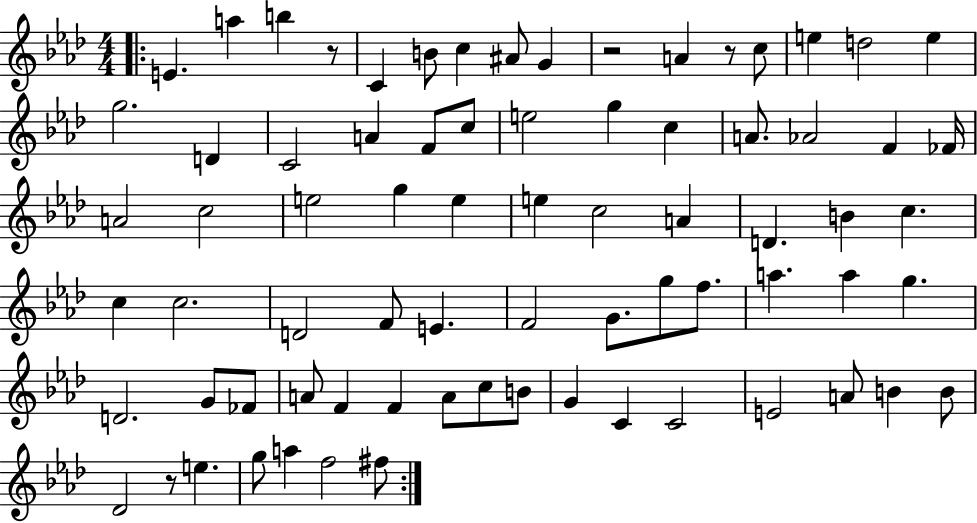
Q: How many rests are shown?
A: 4